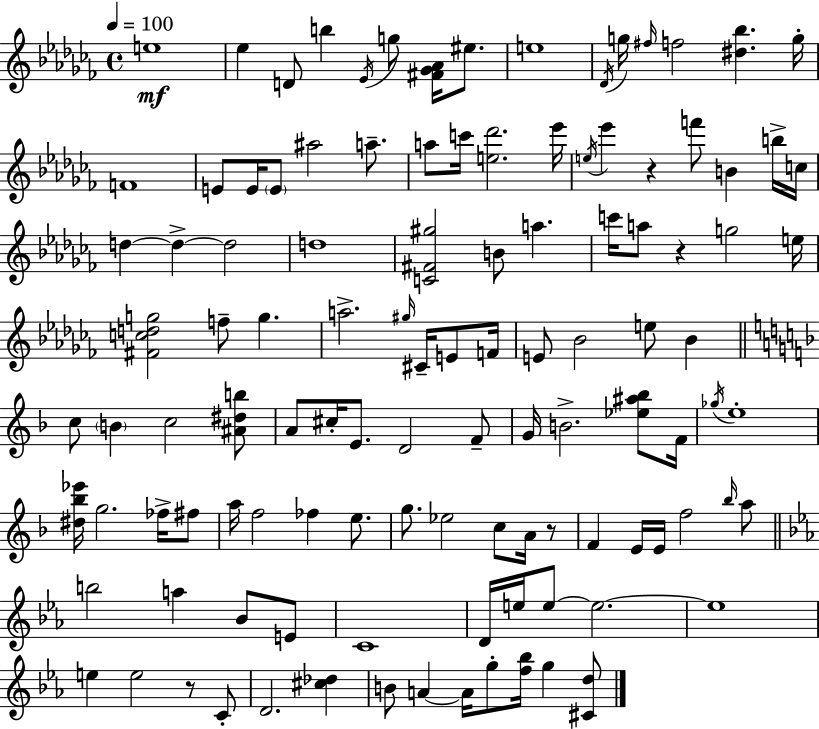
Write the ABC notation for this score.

X:1
T:
M:C
L:1/8
Q:1/4=100
K:Abm
!mf!=e8 | e2 =D =b2 {/E/2} =g [^F_GA]/2 ^e3/2 | =e8 | {/D/2} =g/2 {^f/2} =f4 [^db]3 .=g/2 |
=F8 | =E =E/2 =E ^a4 !tenuto!=a3/2 | =a =c'/2 [=ed']6 _e'/2 | {/=e/2} _e'2 z2 =f' =B2 !accent!=b/2 =c/2 |
=d2- !accent!=d2- =d4 | =d8 | [=C^F^g]4 =B =a3 | =c'/2 =a z2 =g4 =e/2 |
[^F=c=d=g]4 !tenuto!=f =g3 | !accent!=a6 {^g/2} !tenuto!^C/2 =E =F/2 | =E B4 =e B2 ||
K:Dm
c =B2 c4 [^A^d=b] | A .^c/2 E3/2 D4 !tenuto!F | G/2 !accent!=B6 [_e^a_b] F/2 | {/_g/2} .e8 |
[^db_e']/2 g6 !accent!_f/2 ^f | a/2 f4 _f2 e3/2 | g3/2 _e4 c A/2 z | F2 E/2 E/2 f4 {b/2} a ||
K:Cm
=b4 =a2 _B =E | C8 | D/2 =e/2 =e- =e6- | =e8 |
=e2 =e4 z .C | D6 [^c_d]2 | =B =A2- =A/2 .g [f_b]/2 g2 [^Cd] |]